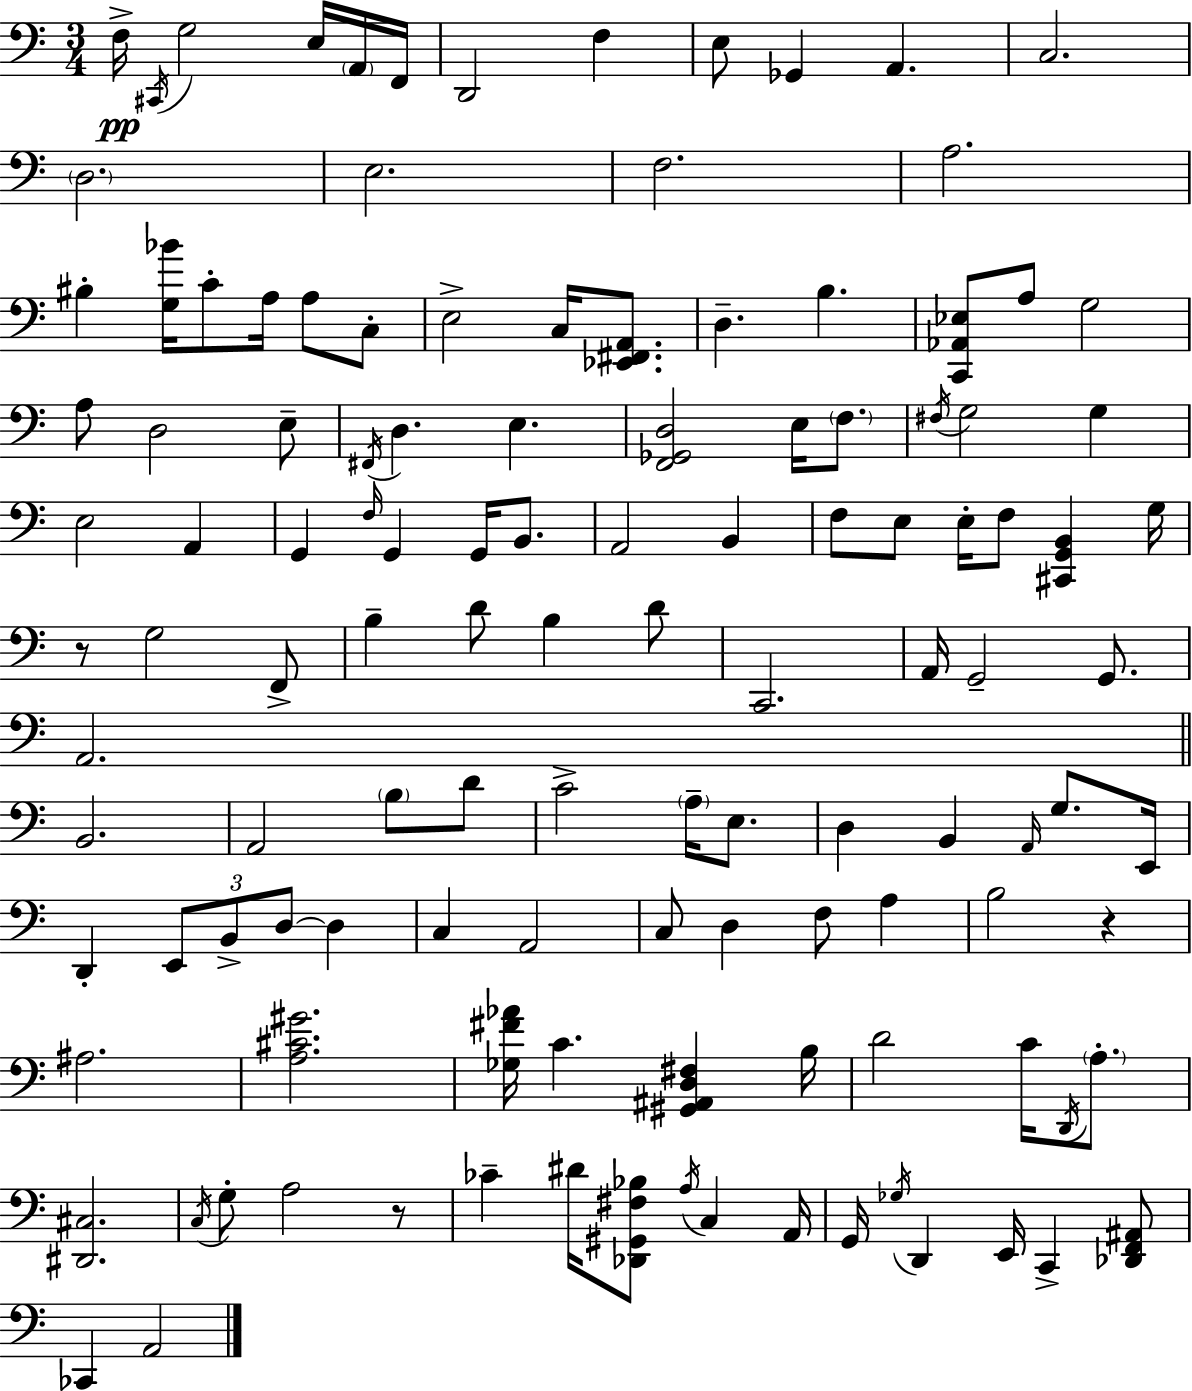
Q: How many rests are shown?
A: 3